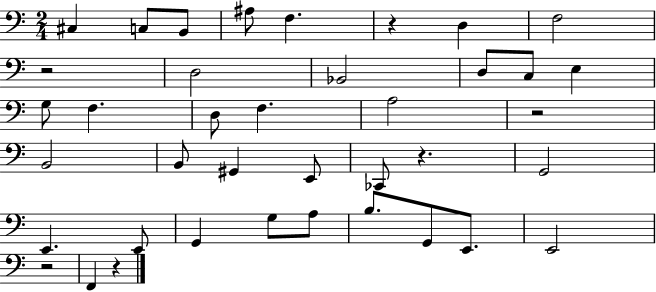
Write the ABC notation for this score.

X:1
T:
M:2/4
L:1/8
K:C clef=bass
^C,2 =C, B,, | ^A, F,3 | z2 D,2 | F,4 |
z4 | D,4 | _B,,4 | D, C, E,2 |
G, F,3 | D, F,3 | A,4 | z4 |
B,,4 | B,, ^G,,2 E,, | _C,, z3 | G,,4 |
E,,3 E,, | G,,2 G, A, | B,3/2 G,, E,,3/2 | E,,4 |
z4 | F,,2 z2 |]